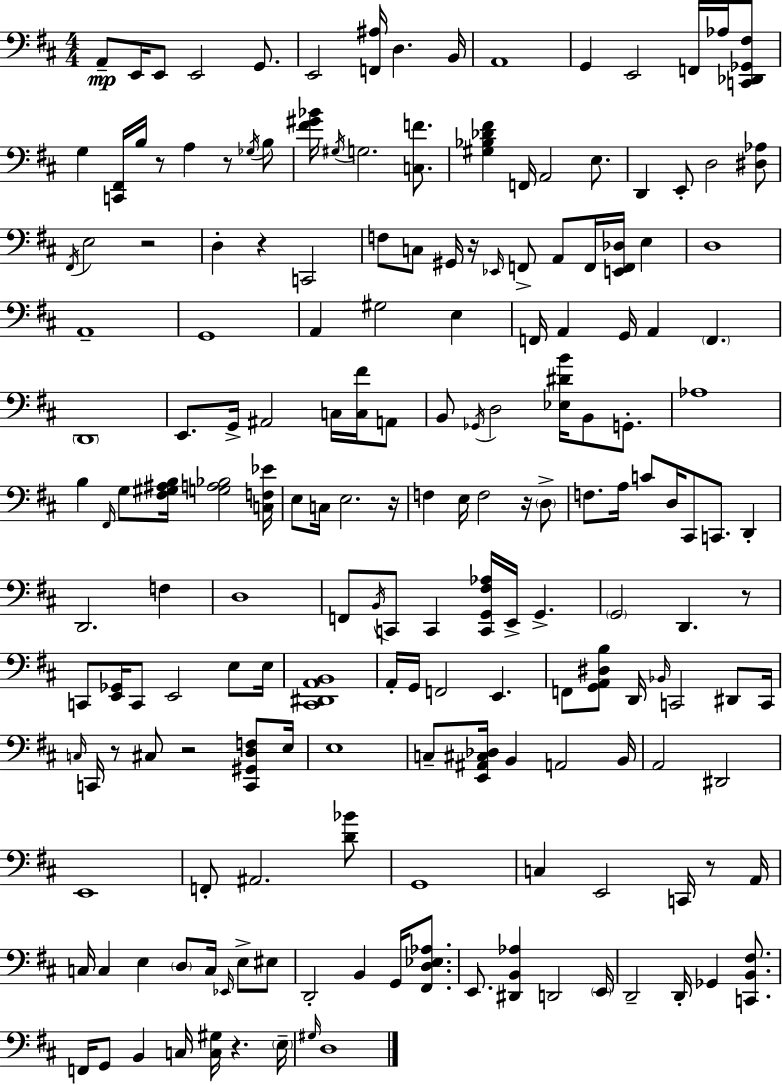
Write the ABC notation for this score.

X:1
T:
M:4/4
L:1/8
K:D clef=bass
!mp!!tenuto!A,, E,,/2 E,, E,,4 G,,3/2 | E,,4 [=F,,^A,]/2 D,3 B,,/2 | A,,8 | G,,2 E,,4 =F,,/2 _A,/2 [=C,,_D,,_G,,^F,] |
G,2 [=C,,F,,]/2 B,/2 z A,2 z {/_G,/2} B, | [F^G_B]/2 {/^G,/2} =G,6 [=C,=F]3/2 | [^G,_B,_DF]2 =F,,/2 A,,4 E,3/2 | D,,2 .E,, D,4 [^D,_A,] |
{/F,,/2} E,4 z4 | .D,2 z2 =C,,4 | =F, =C, ^G,,/2 z/2 {_E,,/2} !accent!=F,, A,, =F,,/2 [=E,,=F,,_D,]/2 =E,2 | D,8 |
!tenuto!A,,8 | G,,8 | A,,2 ^G,4 E,2 | =F,,/2 A,,2 G,,/2 A,,2 =F,,3 |
D,,8 | E,,3/2 !accent!G,,/2 ^A,,4 =C,/2 [=C,F]/2 =A,, | B,, {/_G,,/2} D,4 [_E,^DB]/2 B,, .=G,,3/2 | _A,8 |
B,2 {F,,/2} G, [F,^G,^A,B,]/2 [=G,=A,_B,]4 [=C,=F,_E]/2 | E, =C,/2 E,6 z/2 | =F,2 E,/2 =F,4 z/2 !accent!D, | =F,3/2 A,/2 =C D,/2 ^C,, =C,,3/2 .D,,2 |
D,,6 =F,2 | D,8 | =F,, {/B,,/2} =C,, =C,,2 [=C,,G,,^F,_A,]/2 !accent!E,,/2 !accent!G,,3 | G,,4 D,,3 z |
=C,, [E,,_G,,]/2 =C,, E,,4 E, E,/2 | [C,,^D,,A,,B,,]8 | .A,,/2 G,,/2 =F,,4 E,,3 | =F,, [G,,A,,^D,B,] =D,,/2 {_B,,/2} =C,,4 ^D,, =C,,/2 |
{=C,/2} =C,,/2 z ^C, z4 [=C,,^G,,D,=F,] E,/2 | E,8 | !tenuto!=C, [E,,^A,,^C,_D,]/2 B,,2 =A,,4 B,,/2 | A,,4 ^D,,4 |
E,,8 | .=F,, ^A,,6 [D_B] | G,,8 | =C,2 E,,4 =C,,/2 z A,,/2 |
=C,/2 =C,2 E,2 D, =C,/2 {_E,,/2} !accent!=E, ^E, | .D,,4 B,,2 G,,/2 [F,,D,_E,_A,]3/2 | E,,3/2 [^D,,B,,_A,]2 =D,,4 E,,/2 | !tenuto!D,,4 .D,,/2 _G,,2 [=C,,B,,F,]3/2 |
=F,,/2 G,, B,,2 =C,/2 [=C,^G,]/2 z3 !tenuto!E,/2 | {^G,/2} D,8 |]